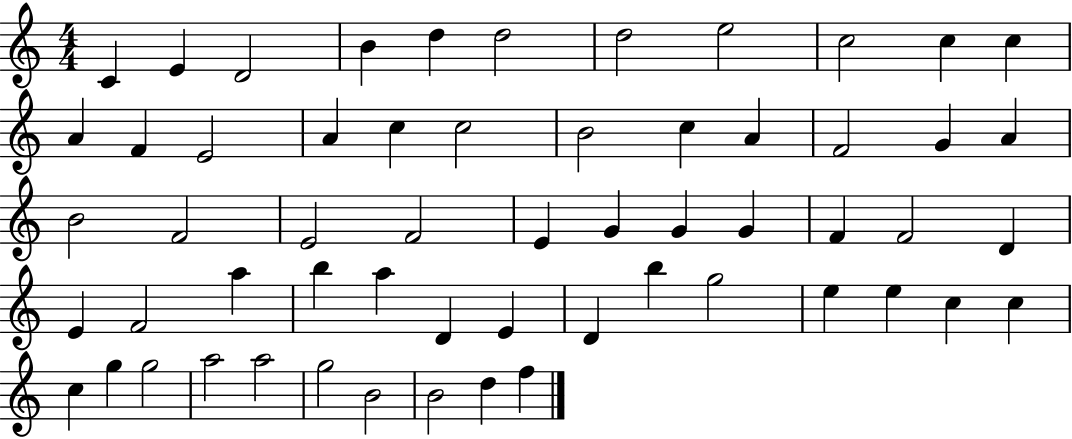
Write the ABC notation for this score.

X:1
T:
M:4/4
L:1/8
K:C
C2 E2 D4 | B2 d2 d4 | d4 e4 | c4 c2 c2 |
A2 F2 E4 | A2 c2 c4 | B4 c2 A2 | F4 G2 A2 |
B4 F4 | E4 F4 | E2 G2 G2 G2 | F2 F4 D2 |
E2 F4 a2 | b2 a2 D2 E2 | D2 b2 g4 | e2 e2 c2 c2 |
c2 g2 g4 | a4 a4 | g4 B4 | B4 d2 f2 |]